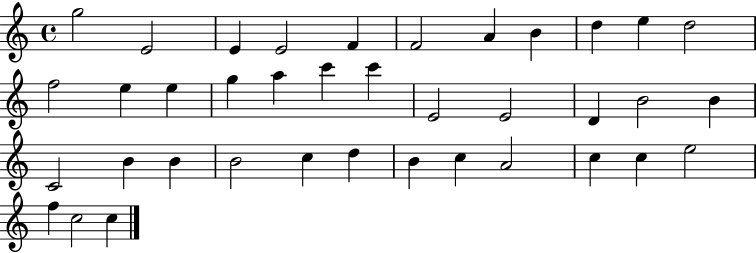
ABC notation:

X:1
T:
M:C
L:1/8
K:C
g4 E4 | E2 E4 F2 | F4 A2 B2 | d2 e2 d4 |
f4 e2 e2 | g2 a2 c'2 c'2 | E4 E4 | D2 B4 B2 |
C4 B2 B2 | B4 c2 d2 | B2 c2 A4 | c2 c2 e4 |
f2 c4 c2 |]